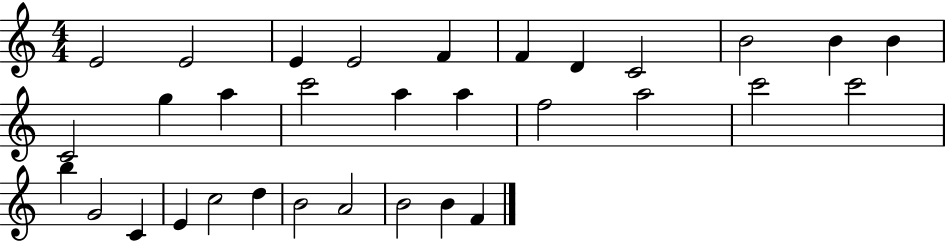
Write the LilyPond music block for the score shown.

{
  \clef treble
  \numericTimeSignature
  \time 4/4
  \key c \major
  e'2 e'2 | e'4 e'2 f'4 | f'4 d'4 c'2 | b'2 b'4 b'4 | \break c'2 g''4 a''4 | c'''2 a''4 a''4 | f''2 a''2 | c'''2 c'''2 | \break b''4 g'2 c'4 | e'4 c''2 d''4 | b'2 a'2 | b'2 b'4 f'4 | \break \bar "|."
}